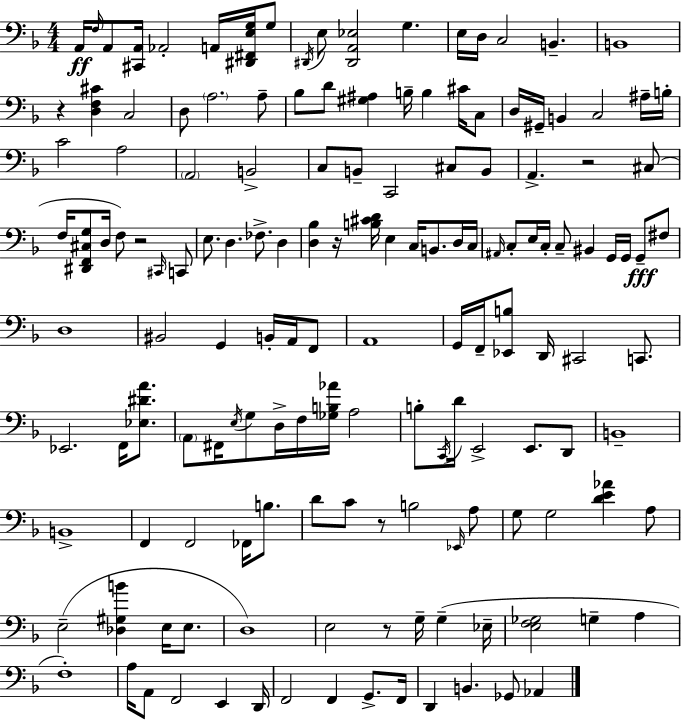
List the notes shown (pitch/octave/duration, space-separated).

A2/s {F3/s} A2/e [C#2,A2]/s Ab2/h A2/s [D#2,F#2,E3,G3]/s G3/e {D#2/s} E3/e [D#2,A2,Eb3]/h G3/q. E3/s D3/s C3/h B2/q. B2/w R/q [D3,F3,C#4]/q C3/h D3/e A3/h. A3/e Bb3/e D4/e [G#3,A#3]/q B3/s B3/q C#4/s C3/e D3/s G#2/s B2/q C3/h A#3/s B3/s C4/h A3/h A2/h B2/h C3/e B2/e C2/h C#3/e B2/e A2/q. R/h C#3/e F3/s [D#2,F2,C#3,G3]/e D3/s F3/e R/h {C#2/s} C2/e E3/e. D3/q. Fb3/e. D3/q [D3,Bb3]/q R/s [B3,C#4,D4]/s E3/q C3/s B2/e. D3/s C3/s {A#2/s} C3/e E3/s C3/s C3/e B#2/q G2/s G2/s G2/e F#3/e D3/w B#2/h G2/q B2/s A2/s F2/e A2/w G2/s F2/s [Eb2,B3]/e D2/s C#2/h C2/e. Eb2/h. F2/s [Eb3,D#4,A4]/e. A2/e F#2/s {E3/s} G3/e D3/s F3/s [Gb3,B3,Ab4]/s A3/h B3/e {C2/s} D4/s E2/h E2/e. D2/e B2/w B2/w F2/q F2/h Fb2/s B3/e. D4/e C4/e R/e B3/h {Eb2/s} A3/e G3/e G3/h [D4,E4,Ab4]/q A3/e E3/h [Db3,G#3,B4]/q E3/s E3/e. D3/w E3/h R/e G3/s G3/q Eb3/s [E3,F3,Gb3]/h G3/q A3/q F3/w A3/s A2/e F2/h E2/q D2/s F2/h F2/q G2/e. F2/s D2/q B2/q. Gb2/e Ab2/q